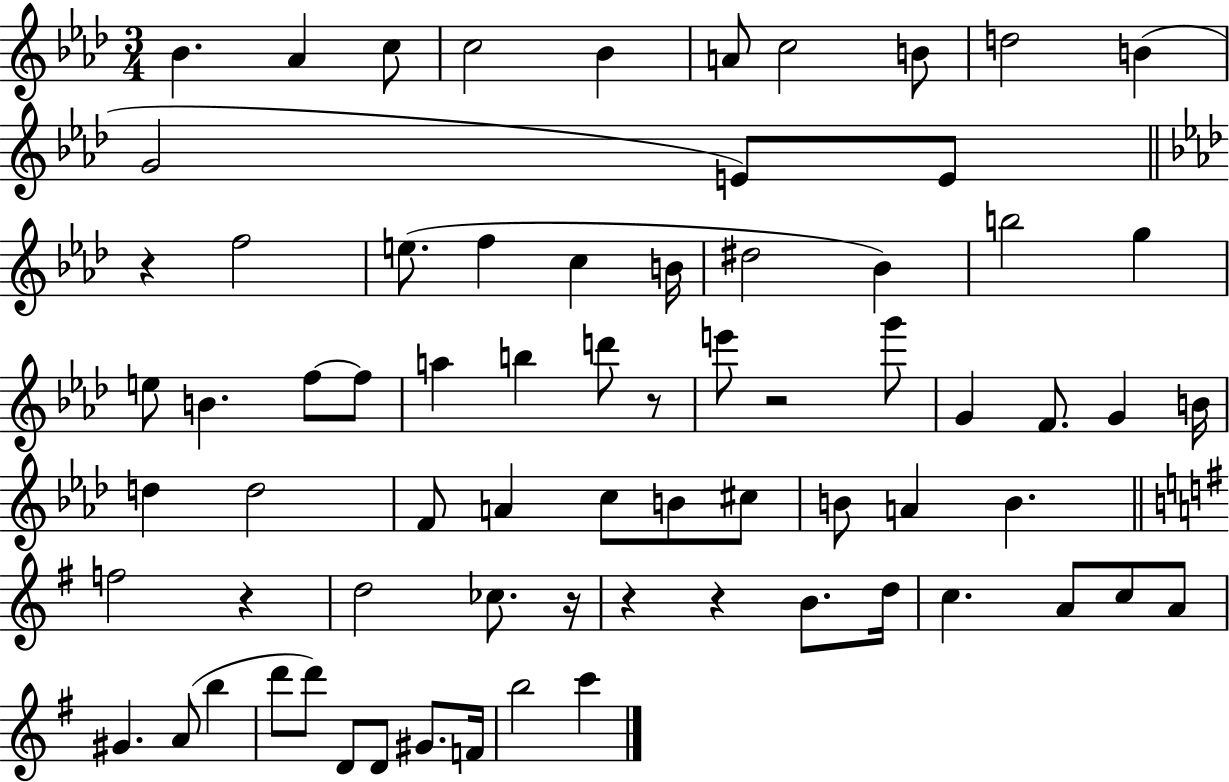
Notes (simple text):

Bb4/q. Ab4/q C5/e C5/h Bb4/q A4/e C5/h B4/e D5/h B4/q G4/h E4/e E4/e R/q F5/h E5/e. F5/q C5/q B4/s D#5/h Bb4/q B5/h G5/q E5/e B4/q. F5/e F5/e A5/q B5/q D6/e R/e E6/e R/h G6/e G4/q F4/e. G4/q B4/s D5/q D5/h F4/e A4/q C5/e B4/e C#5/e B4/e A4/q B4/q. F5/h R/q D5/h Cb5/e. R/s R/q R/q B4/e. D5/s C5/q. A4/e C5/e A4/e G#4/q. A4/e B5/q D6/e D6/e D4/e D4/e G#4/e. F4/s B5/h C6/q